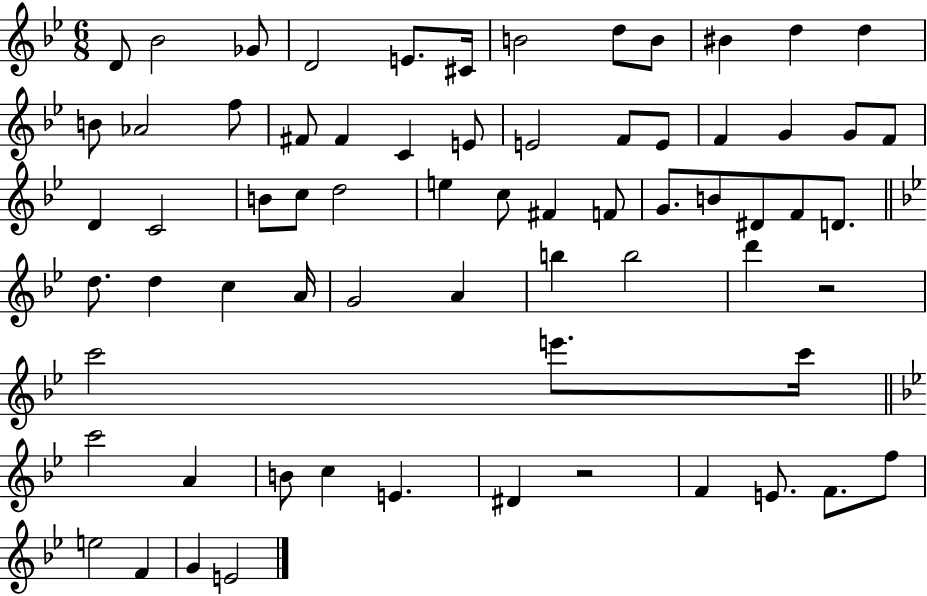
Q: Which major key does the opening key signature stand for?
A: Bb major